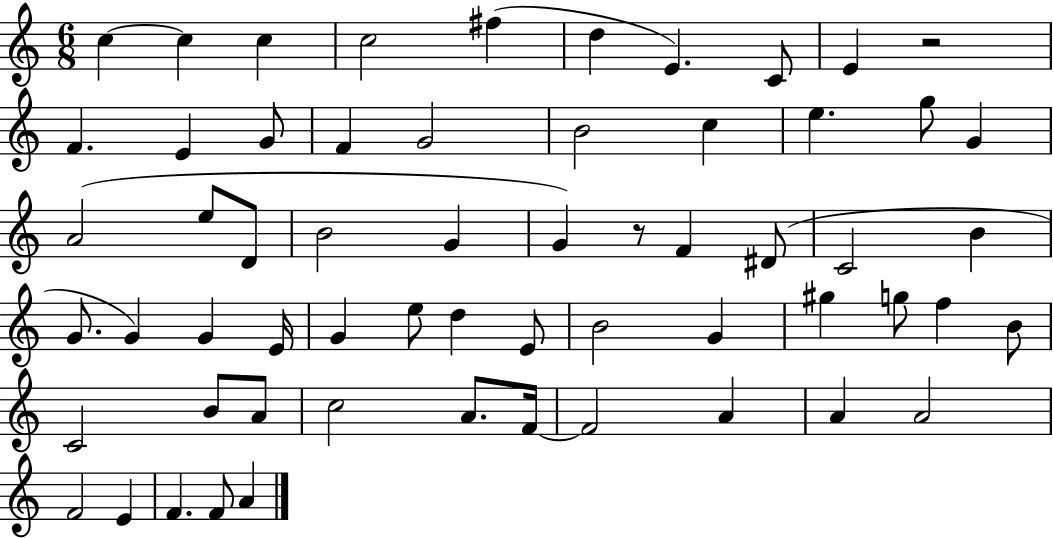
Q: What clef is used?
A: treble